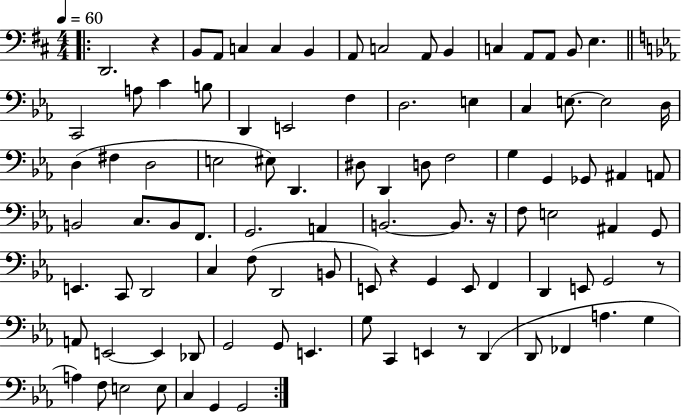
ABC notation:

X:1
T:
M:4/4
L:1/8
Q:1/4=60
K:D clef=bass
|: D,,6 z2 | B,, A,, =C,2 =C,2 B,,2 | A,, =C,4 A,, B,,2 | =C,2 A,, A,, B,, E,3 ||
K:Cm clef=bass
C,,4 =A, C2 =B, | D,,2 =E,,4 F,2 | D,6 =E,2 | C,2 =E,3/2- =E,4 D,/2 |
(D,2 ^F,2 D,4 | =E,4 ^E,) D,,3 | ^D, =D,,2 =D, F,4 | G,2 G,,2 _G,, ^A,,2 =A,, |
=B,,4 C,3/2 =B,, F,,3/2 | G,,6 =A,,2 | =B,,6- =B,,3/2 z/2 | F, =E,4 ^A,,2 G,, |
=E,,3 C,, D,,4 | C,2 (F, D,,4 =B,, | =E,,) z2 G,,2 =E,, F,,2 | D,,2 =E,, G,,4 z |
=A,, =E,,4- =E,,2 _D,, | G,,4 G,, =E,,3 | G, C,,2 =E,,2 z (D,,2 | D,, _F,,2 =A,3 G,2 |
=A,2) F, =E,4 =E, | C,2 G,,2 G,,4 :|